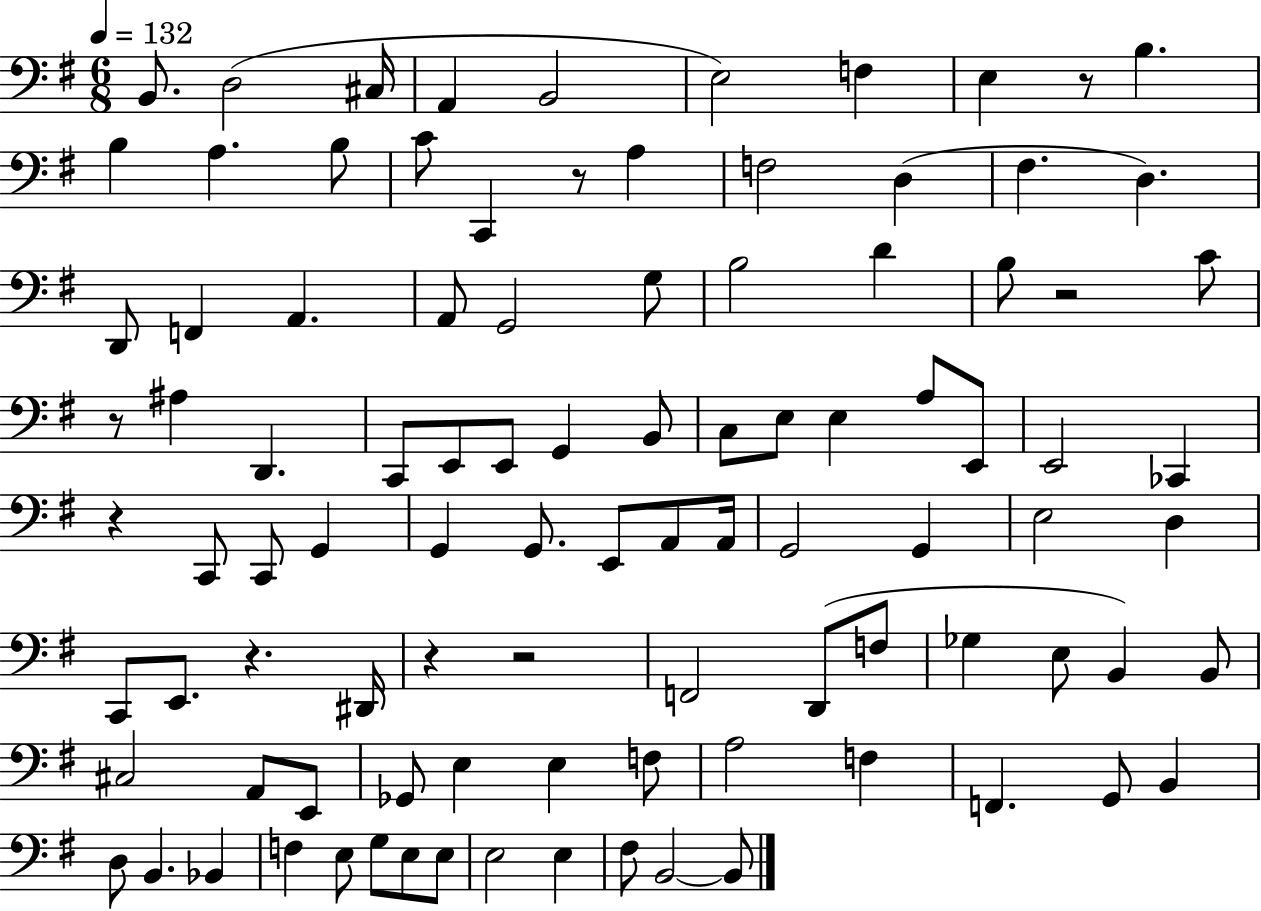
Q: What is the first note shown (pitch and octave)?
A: B2